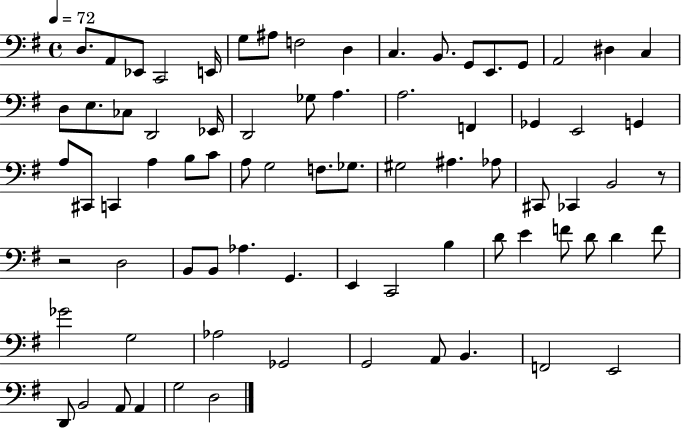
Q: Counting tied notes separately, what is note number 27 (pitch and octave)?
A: F2